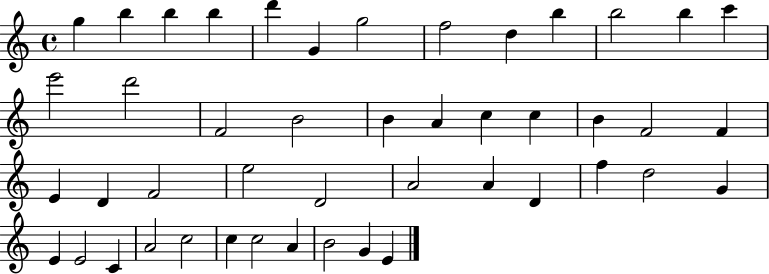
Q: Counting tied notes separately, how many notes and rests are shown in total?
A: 46